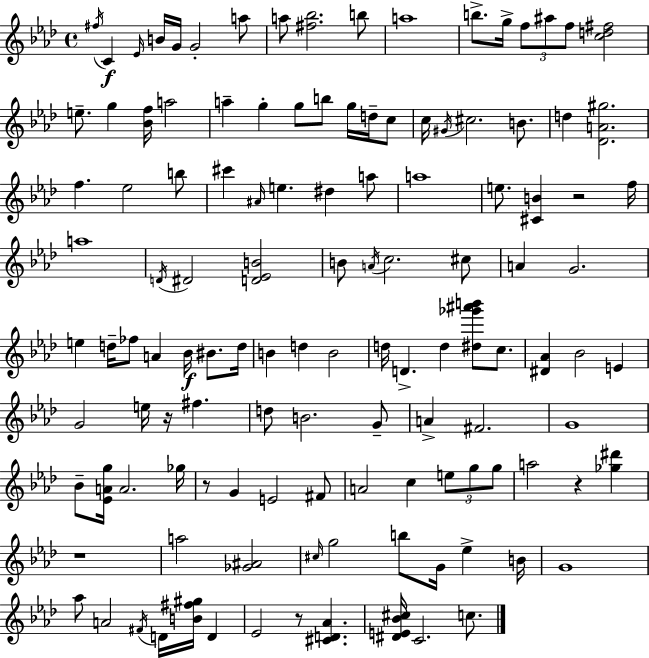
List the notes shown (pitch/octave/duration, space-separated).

{F#5/s} C4/q {Eb4/s} B4/s G4/s G4/h A5/e A5/e [F#5,Bb5]/h. B5/e A5/w B5/e. G5/s 3(F5/e A#5/e F5/e) [C5,D5,F#5]/h E5/e. G5/q [Bb4,F5]/s A5/h A5/q G5/q G5/e B5/e G5/s D5/s C5/e C5/s {G#4/s} C#5/h. B4/e. D5/q [Db4,A4,G#5]/h. F5/q. Eb5/h B5/e C#6/q {A#4/s} E5/q. D#5/q A5/e A5/w E5/e. [C#4,B4]/q R/h F5/s A5/w {D4/s} D#4/h [D4,Eb4,B4]/h B4/e {A4/s} C5/h. C#5/e A4/q G4/h. E5/q D5/s Fb5/e A4/q Bb4/s B#4/e. D5/s B4/q D5/q B4/h D5/s D4/q. D5/q [D#5,Gb6,A#6,B6]/e C5/e. [D#4,Ab4]/q Bb4/h E4/q G4/h E5/s R/s F#5/q. D5/e B4/h. G4/e A4/q F#4/h. G4/w Bb4/e [Eb4,A4,G5]/s A4/h. Gb5/s R/e G4/q E4/h F#4/e A4/h C5/q 3(E5/e G5/e G5/e) A5/h R/q [Gb5,D#6]/q R/w A5/h [Gb4,A#4]/h {C#5/s} G5/h B5/e G4/s Eb5/q B4/s G4/w Ab5/e A4/h {F#4/s} D4/s [B4,F#5,G#5]/s D4/q Eb4/h R/e [C#4,D4,Ab4]/q. [D#4,E4,Bb4,C#5]/s C4/h. C5/e.